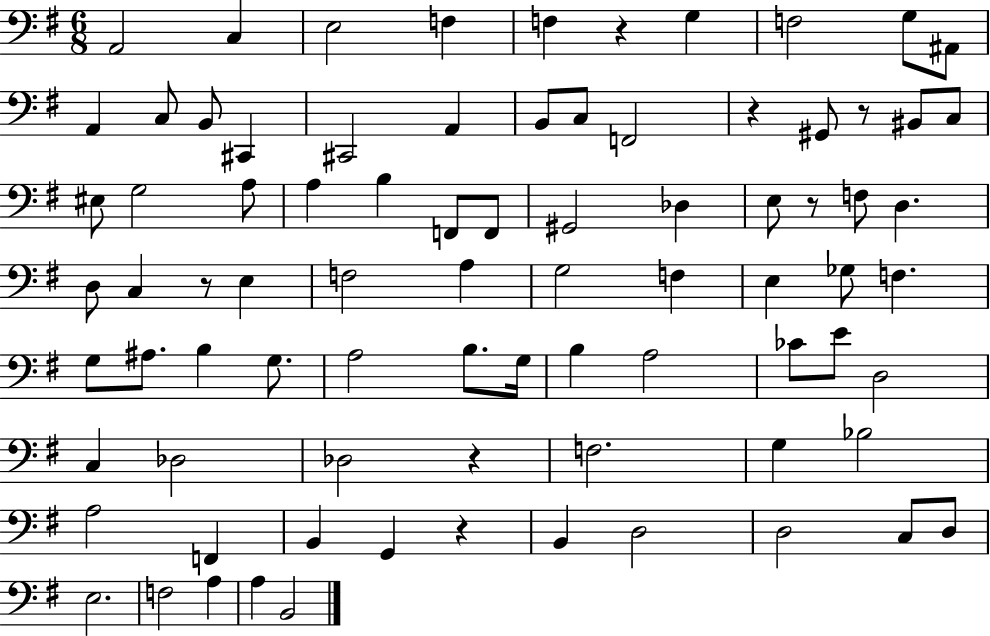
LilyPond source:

{
  \clef bass
  \numericTimeSignature
  \time 6/8
  \key g \major
  a,2 c4 | e2 f4 | f4 r4 g4 | f2 g8 ais,8 | \break a,4 c8 b,8 cis,4 | cis,2 a,4 | b,8 c8 f,2 | r4 gis,8 r8 bis,8 c8 | \break eis8 g2 a8 | a4 b4 f,8 f,8 | gis,2 des4 | e8 r8 f8 d4. | \break d8 c4 r8 e4 | f2 a4 | g2 f4 | e4 ges8 f4. | \break g8 ais8. b4 g8. | a2 b8. g16 | b4 a2 | ces'8 e'8 d2 | \break c4 des2 | des2 r4 | f2. | g4 bes2 | \break a2 f,4 | b,4 g,4 r4 | b,4 d2 | d2 c8 d8 | \break e2. | f2 a4 | a4 b,2 | \bar "|."
}